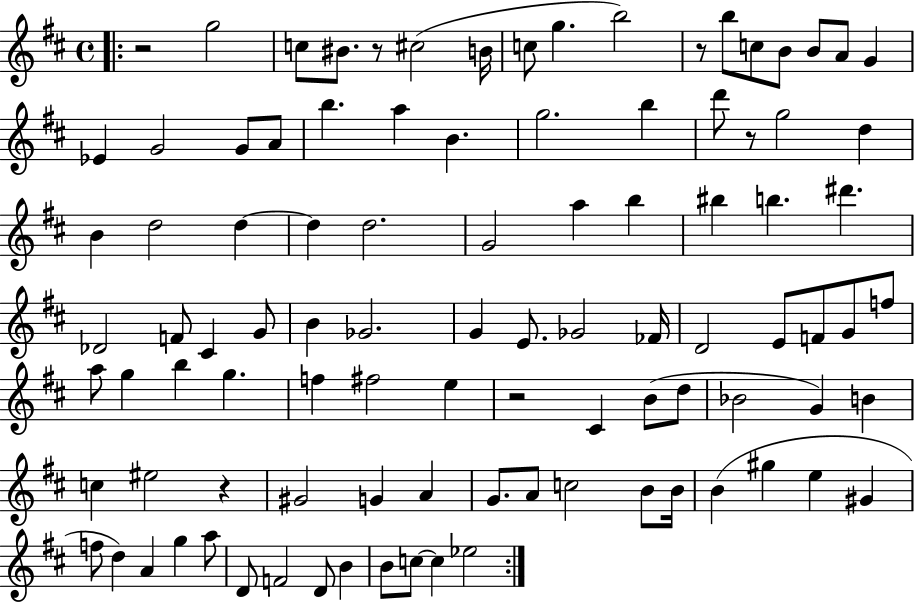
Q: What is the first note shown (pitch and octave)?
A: G5